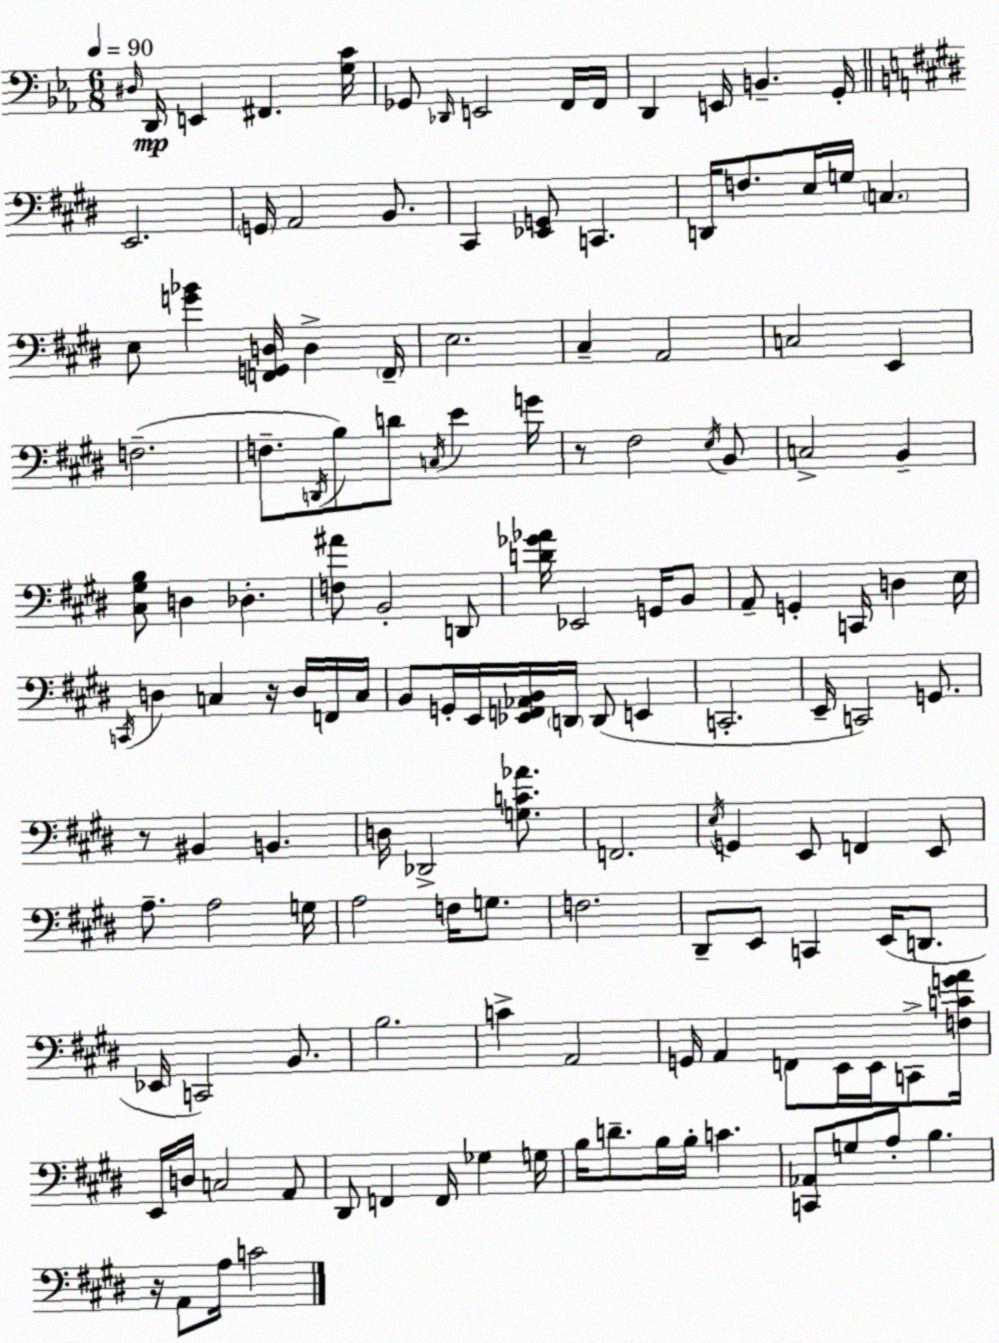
X:1
T:
M:6/8
L:1/8
Q:1/4=90
K:Eb clef=bass
{^D,/2} !mp!=D,,/2 =E,,2 ^F,,3 [G,C]/2 | _G,, {_D,,/2} =E,,4 F,,/2 F,,/2 | D,,2 =E,,/2 !tenuto!=B,,3 .G,,/2 ||
K:E clef=bass
E,,6 | =G,,/2 A,,4 B,,3/2 | C,,2 [_E,,=G,,] =C,,3 | =D,,/2 =F,3/2 E,/2 =G,/2 =C,3 |
E, [=G_B]2 [=F,,=G,,=D,]/2 !accent!=D,2 !tenuto!=F,,/2 | E,6 | !tenuto!C,2 A,,4 | =C,4 E,,2 |
(!tenuto!=F,6 | !tenuto!=F,3/2 {/=D,,/2} B,) =D {/=C,/2} E2 =G/2 | z F,4 {/E,/2} B,, | !accent!=C,4 !tenuto!B,,2 |
[C,G,B,] =D,2 ._D,3 | [=F,^A] .B,,4 =D,, | [=D_G_A]/2 _E,,4 =G,,/2 B,, | !tenuto!A,, .=G,,2 =C,,/2 =D,2 E,/2 |
{/=C,,/2} =D,2 =C,2 z/2 =D,/2 =F,,/2 =C,/2 | B,, .=G,,/2 E,,/2 [_E,,=F,,_A,,B,,]/2 =D,,/2 (=D,, =E,,2 | .=C,,6 | !tenuto!E,,/2 =C,,4) =G,,3/2 |
z ^B,,2 =B,,3 | =D,/2 !accent!_D,,4 [=G,=C_A]3/2 | =F,,6 | {/E,/2} =G,,2 E,, =F,,2 E,, |
!tenuto!A,3/2 A,4 =G,/2 | A,4 =F,/2 =G,3/2 | =F,6 | !tenuto!D,, E,, =C,,2 (E,,/2 =D,,3/2 |
_E,,/2 =C,,4) B,,3/2 | B,6 | !accent!=C2 A,,4 | =G,,/2 A,,2 =F,, E,,/2 E,,/2 !accent!=C,, [=F,=C=GA]/2 |
E,,/2 =D,/2 =C,4 A,, | D,, =F,,2 =F,,/2 _G,2 =G,/2 | B,/2 !tenuto!=D3/2 B,/2 .B,/2 =C3 | [=C,,_A,,] =G, .=A, B,3 |
z/2 A,, A,/2 =C4 |]